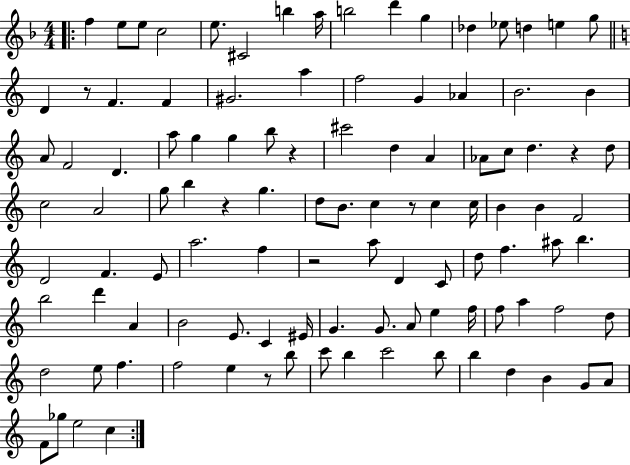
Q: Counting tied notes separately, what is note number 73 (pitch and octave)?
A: G4